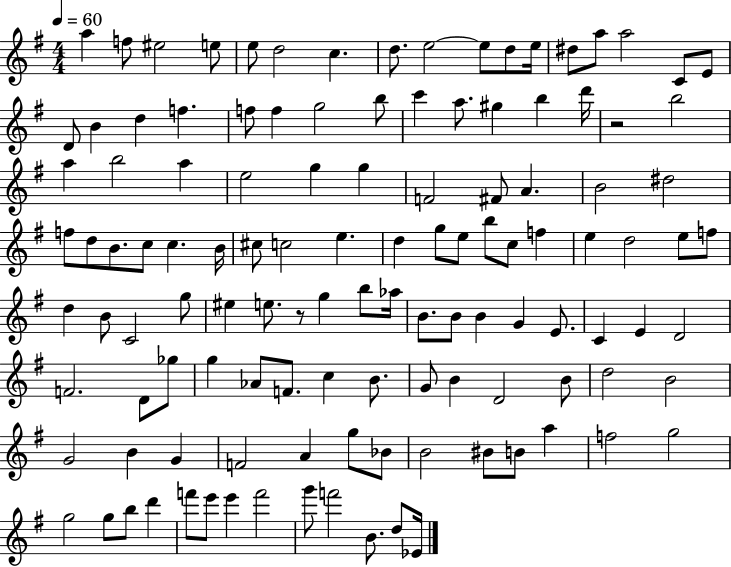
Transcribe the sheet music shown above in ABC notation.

X:1
T:
M:4/4
L:1/8
Q:1/4=60
K:G
a2 =f ^e4 =e | e d4 c3 | d3/2 e4- e d e/2 | ^d a a4 C E |
D B2 d2 =f3 | =f =f2 g4 b | c'2 a3/2 ^g2 b2 d'/2 | z4 b4 |
a2 b4 a2 | e4 g2 g2 | =F4 ^F A3 | B4 ^d4 |
=f d B3/2 c c3 B/2 | ^c =c4 e3 | d2 g e b c =f2 | e2 d4 e =f |
d2 B C4 g | ^e2 =e3/2 z g2 b _a/2 | B3/2 B B2 G2 E3/2 | C2 E2 D4 |
=F6 D _g | g2 _A =F3/2 c2 B3/2 | G B2 D4 B | d4 B4 |
G4 B2 G2 | =F4 A2 g _B | B4 ^B =B a2 | =f4 g4 |
g4 g b d'2 | =f' e' e'2 =f'4 | g' =f'4 B3/2 d _E/2 |]